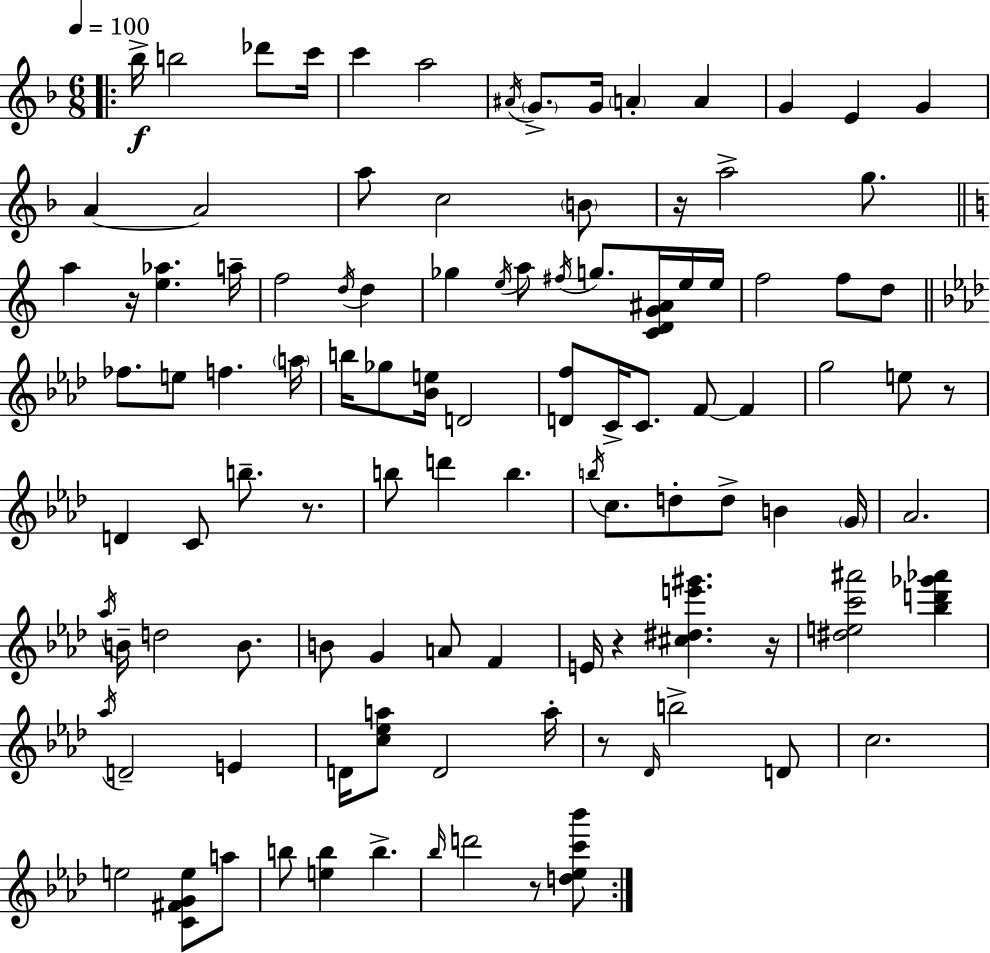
X:1
T:
M:6/8
L:1/8
Q:1/4=100
K:F
|: !f!!accent!b/2 =b4 _d' c'/2 | c'2 a4 | {/^A/2} !accent!G3/2 G/2 .=A2 =A2 | G2 E2 G2 |
A2- A4 | a c4 =B | z/2 !accent!a4 g3/2 ||
K:C
a2 z/2 [e_a]3 !tenuto!=a/2 | f4 {/d/2} d2 | _g2 {/e/2} a {/^f/2} =g3/2 [CD=G^A]/2 e/2 e/2 | f4 f d ||
K:Ab
_f3/2 =e =f3 =a/2 | =b/2 _g [_B=e]/2 =D4 | [=Df] !accent!C/2 C3/2 F- F2 | g4 =e z |
=D2 C !tenuto!=b3/2 z3/2 | =b =d'2 =b3 | {/=b/2} c3/2 .=d !accent!=d =B2 G/2 | A6 |
{/a/2} !tenuto!=B/2 =d4 =B3/2 | =B G2 =A F2 | =E/2 z2 [^c^d=e'^g']3 z/2 | [^d=ec'^a']4 [b=d'_g'_a']2 |
{/a/2} !tenuto!=D4 =E2 | =D/2 [ce=a] =D4 .=a/2 | z {D/2} !accent!=b4 =D | c6 |
=e4 [C^FG=e] =a | =b [=e=b]2 !accent!=b3 | {b/2} =d'4 z [=dec'b'] :|